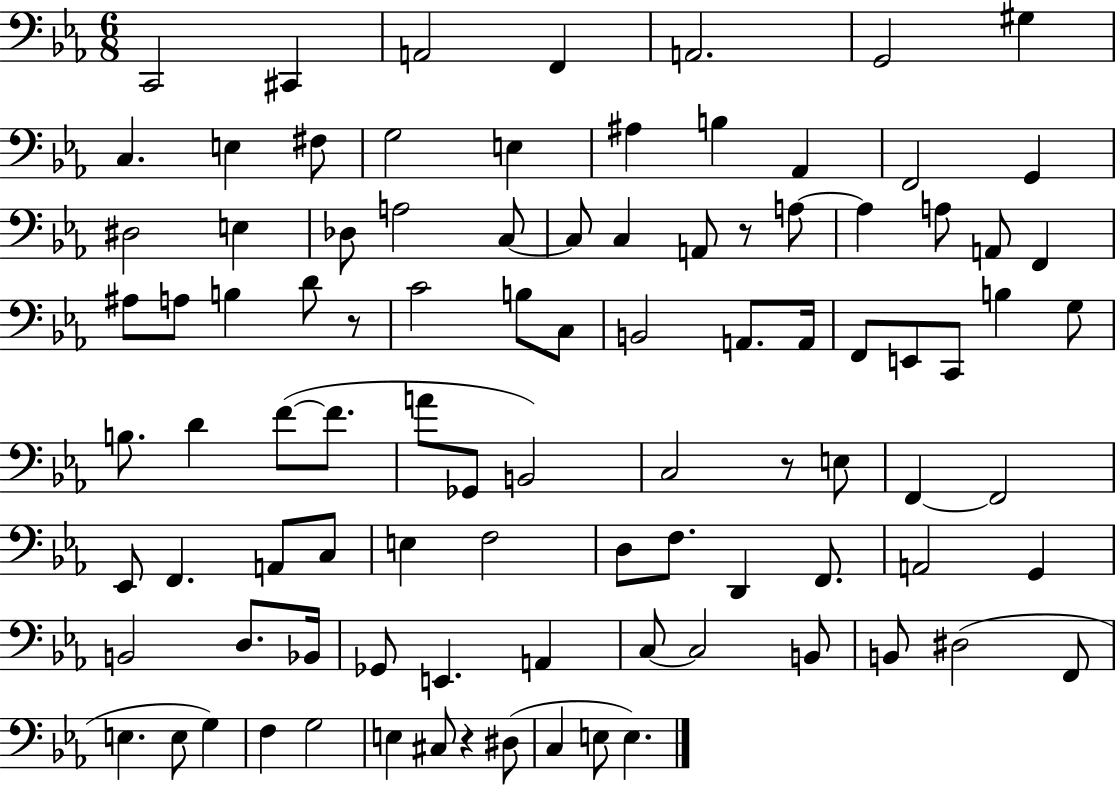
X:1
T:
M:6/8
L:1/8
K:Eb clef=bass
C,,4 ^C,,2 | =A,,4 F,,2 | =A,,6 | G,,4 ^G,2 |
C,3 =E,2 ^F, | G,4 =E,2 | ^A,2 =B,2 _A,,2 | F,,4 G,,2 |
^D,4 =E,2 | _D, =A,4 C,- | C, C,2 =A,, z =A,- | =A,2 =A, =A,, F,,2 |
^A, =A, =B,2 D z | C4 =B, C, | =B,,4 =A,,3/2 =A,,/2 | F,, =E,, C,, =B,2 G, |
=B,3/2 D2 (F- F3/2 | =A _G,, =B,,4) | C,4 z =E, | F,,2- F,,4 |
E,, F,,3 =A,, C, | =E,2 F,4 | D, F,3/2 D,,2 F,,3/2 | =A,,4 G,,2 |
=B,,4 D,3/2 _B,,/2 | _G,, =E,,3 =A,,2 | C,- C,4 =B,, | =B,, (^D,4 F,, |
=E,3 =E, G,2) | F,2 G,4 | =E,2 ^C, z2 (^D, | C,2 =E, =E,3) |]